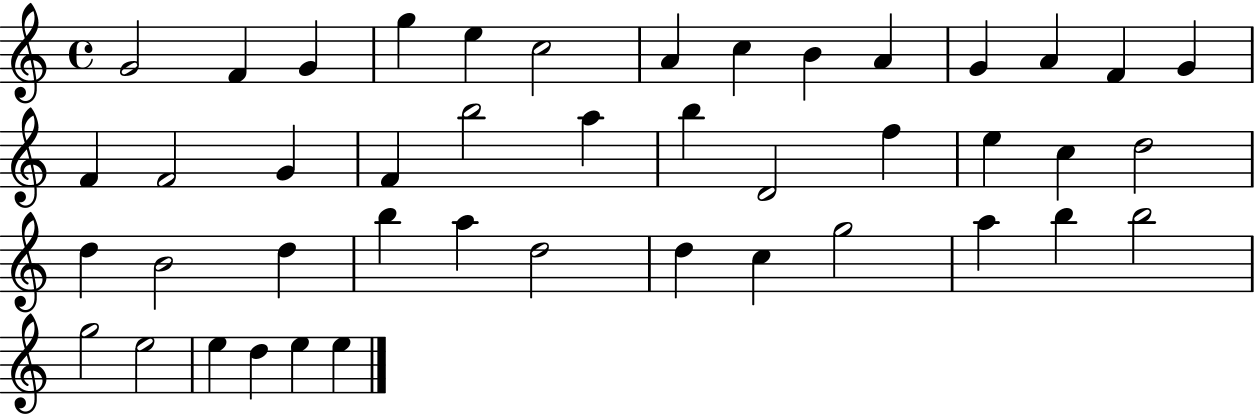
X:1
T:
M:C
L:1/8
K:C
G4 F2 G2 | g2 e2 c4 | A2 c2 B2 A2 | G2 A2 F2 G2 |
F2 F4 G2 | F2 b4 a2 | b2 D4 f2 | e2 c2 d4 |
d2 B4 d2 | b2 a2 d4 | d2 c2 g4 | a2 b2 b4 |
g4 e4 | e2 d2 e2 e2 |]